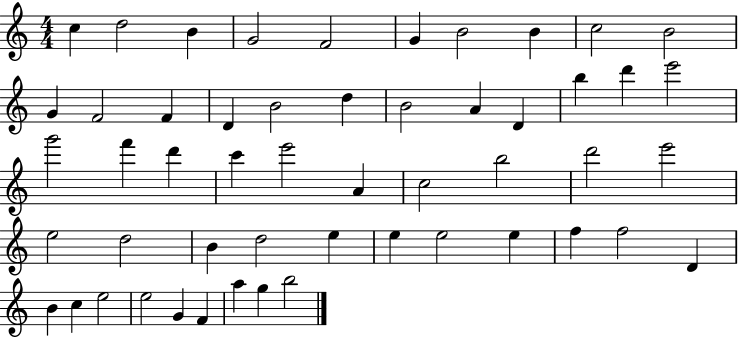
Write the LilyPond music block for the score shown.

{
  \clef treble
  \numericTimeSignature
  \time 4/4
  \key c \major
  c''4 d''2 b'4 | g'2 f'2 | g'4 b'2 b'4 | c''2 b'2 | \break g'4 f'2 f'4 | d'4 b'2 d''4 | b'2 a'4 d'4 | b''4 d'''4 e'''2 | \break g'''2 f'''4 d'''4 | c'''4 e'''2 a'4 | c''2 b''2 | d'''2 e'''2 | \break e''2 d''2 | b'4 d''2 e''4 | e''4 e''2 e''4 | f''4 f''2 d'4 | \break b'4 c''4 e''2 | e''2 g'4 f'4 | a''4 g''4 b''2 | \bar "|."
}